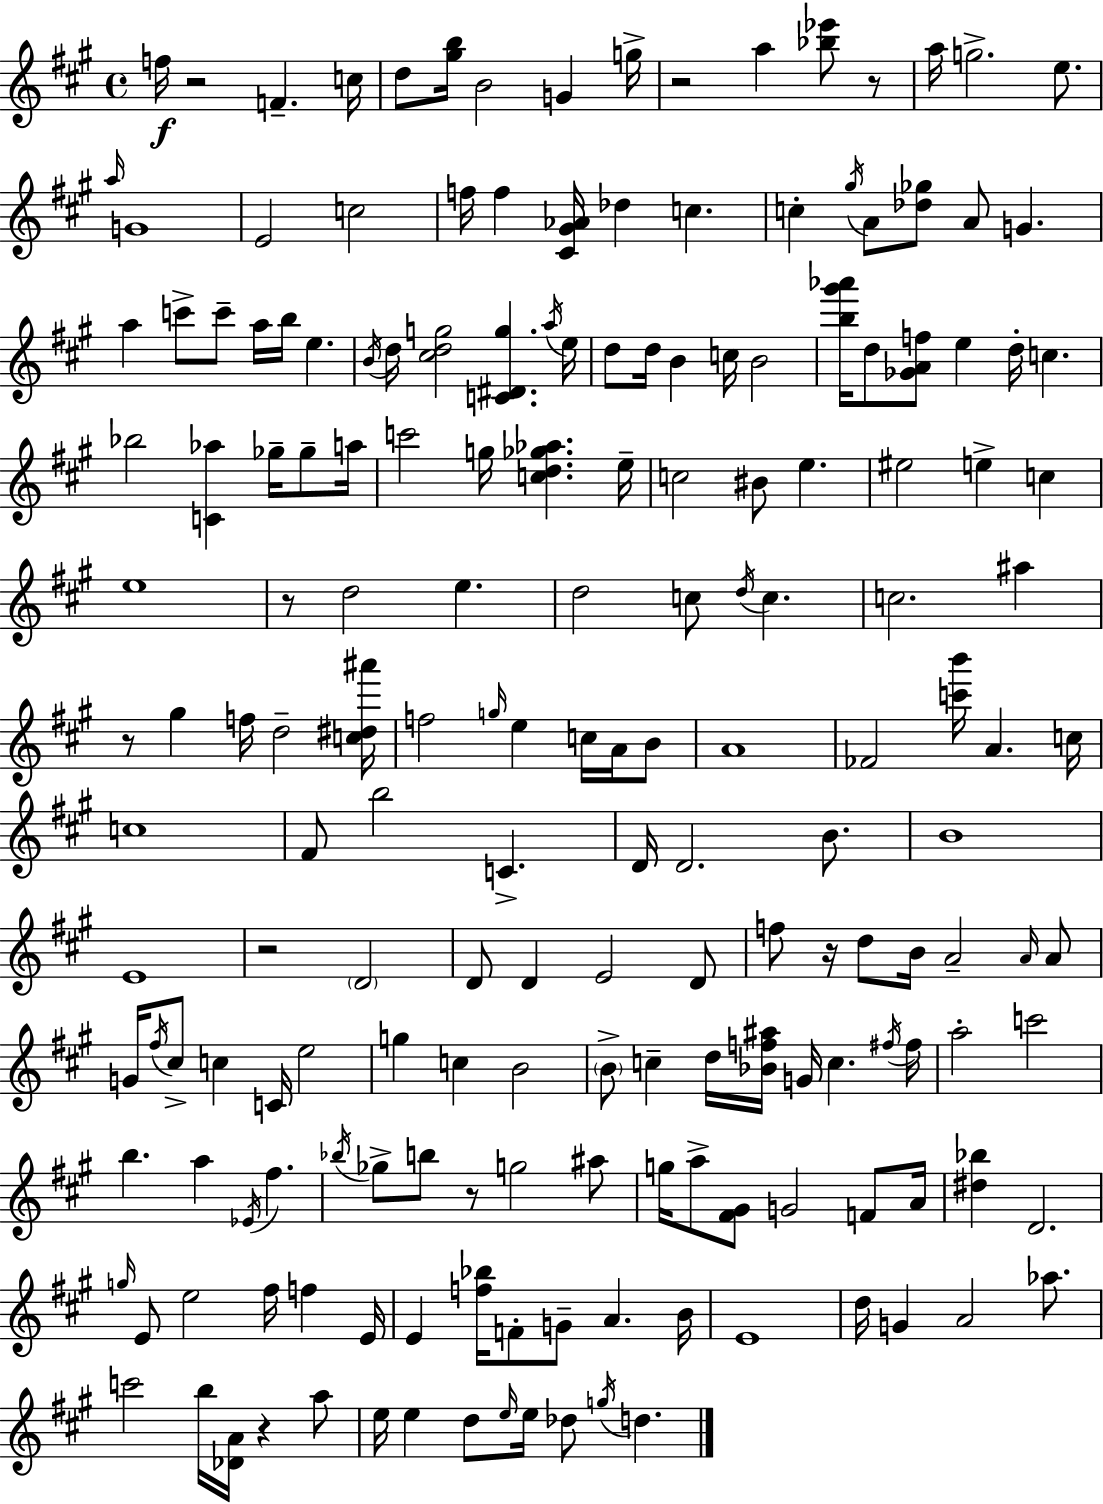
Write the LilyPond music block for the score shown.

{
  \clef treble
  \time 4/4
  \defaultTimeSignature
  \key a \major
  f''16\f r2 f'4.-- c''16 | d''8 <gis'' b''>16 b'2 g'4 g''16-> | r2 a''4 <bes'' ees'''>8 r8 | a''16 g''2.-> e''8. | \break \grace { a''16 } g'1 | e'2 c''2 | f''16 f''4 <cis' gis' aes'>16 des''4 c''4. | c''4-. \acciaccatura { gis''16 } a'8 <des'' ges''>8 a'8 g'4. | \break a''4 c'''8-> c'''8-- a''16 b''16 e''4. | \acciaccatura { b'16 } d''16 <cis'' d'' g''>2 <c' dis' g''>4. \acciaccatura { a''16 } e''16 | d''8 d''16 b'4 c''16 b'2 | <b'' gis''' aes'''>16 d''8 <ges' a' f''>8 e''4 d''16-. c''4. | \break bes''2 <c' aes''>4 ges''16-- ges''8-- a''16 | c'''2 g''16 <c'' d'' ges'' aes''>4. e''16-- | c''2 bis'8 e''4. | eis''2 e''4-> c''4 | \break e''1 | r8 d''2 e''4. | d''2 c''8 \acciaccatura { d''16 } c''4. | c''2. ais''4 | \break r8 gis''4 f''16 d''2-- <c'' dis'' ais'''>16 | f''2 \grace { g''16 } e''4 c''16 a'16 b'8 | a'1 | fes'2 <c''' b'''>16 a'4. c''16 | \break c''1 | fis'8 b''2 c'4.-> | d'16 d'2. b'8. | b'1 | \break e'1 | r2 \parenthesize d'2 | d'8 d'4 e'2 d'8 | f''8 r16 d''8 b'16 a'2-- \grace { a'16 } a'8 | \break g'16 \acciaccatura { fis''16 } cis''8-> c''4 c'16 e''2 | g''4 c''4 b'2 | \parenthesize b'8-> c''4-- d''16 <bes' f'' ais''>16 g'16 c''4. \acciaccatura { fis''16 } fis''16 | a''2-. c'''2 | \break b''4. a''4 \acciaccatura { ees'16 } fis''4. | \acciaccatura { bes''16 } ges''8-> b''8 r8 g''2 ais''8 | g''16 a''8-> <fis' gis'>8 g'2 f'8 a'16 | <dis'' bes''>4 d'2. | \break \grace { g''16 } e'8 e''2 fis''16 f''4 e'16 | e'4 <f'' bes''>16 f'8-. g'8-- a'4. b'16 | e'1 | d''16 g'4 a'2 aes''8. | \break c'''2 b''16 <des' a'>16 r4 a''8 | e''16 e''4 d''8 \grace { e''16 } e''16 des''8 \acciaccatura { g''16 } d''4. | \bar "|."
}